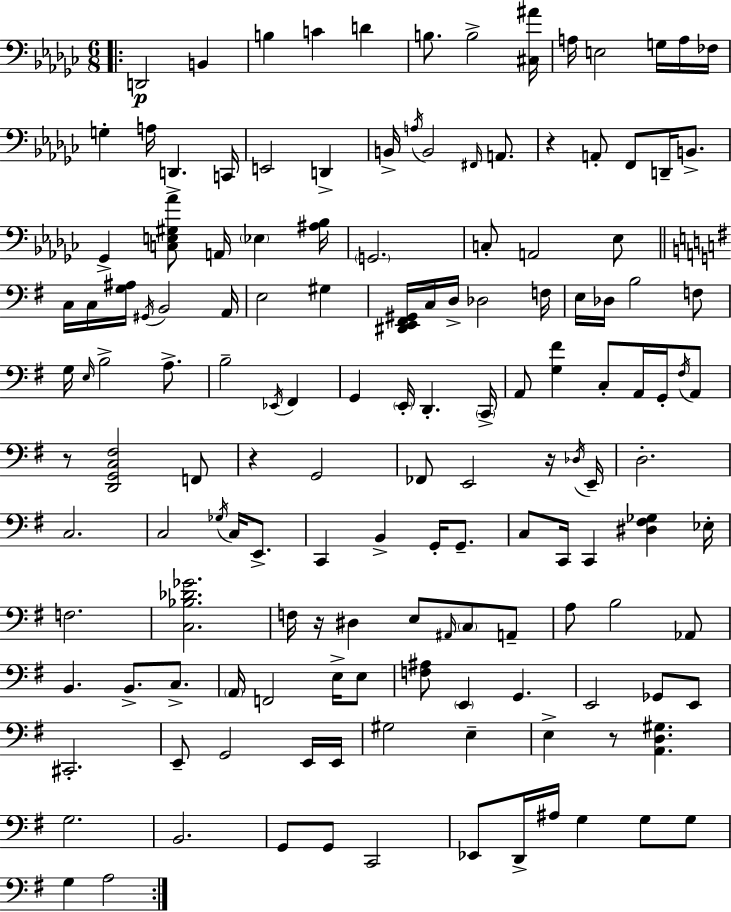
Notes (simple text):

D2/h B2/q B3/q C4/q D4/q B3/e. B3/h [C#3,A#4]/s A3/s E3/h G3/s A3/s Fb3/s G3/q A3/s D2/q. C2/s E2/h D2/q B2/s {A3/s} B2/h {F#2/s} A2/e. R/q A2/e F2/e D2/s B2/e. Gb2/q [C3,E3,G#3,Ab4]/e A2/s Eb3/q [A#3,Bb3]/s G2/h. C3/e A2/h Eb3/e C3/s C3/s [G3,A#3]/s {G#2/s} B2/h A2/s E3/h G#3/q [D#2,E2,F#2,G#2]/s C3/s D3/s Db3/h F3/s E3/s Db3/s B3/h F3/e G3/s {E3/s} B3/h A3/e. B3/h {Eb2/s} F#2/q G2/q E2/s D2/q. C2/s A2/e [G3,F#4]/q C3/e A2/s G2/s {F#3/s} A2/e R/e [D2,G2,C3,F#3]/h F2/e R/q G2/h Fb2/e E2/h R/s {Db3/s} E2/s D3/h. C3/h. C3/h {Gb3/s} C3/s E2/e. C2/q B2/q G2/s G2/e. C3/e C2/s C2/q [D#3,F#3,Gb3]/q Eb3/s F3/h. [C3,Bb3,Db4,Gb4]/h. F3/s R/s D#3/q E3/e {A#2/s} C3/e A2/e A3/e B3/h Ab2/e B2/q. B2/e. C3/e. A2/s F2/h E3/s E3/e [F3,A#3]/e E2/q G2/q. E2/h Gb2/e E2/e C#2/h. E2/e G2/h E2/s E2/s G#3/h E3/q E3/q R/e [A2,D3,G#3]/q. G3/h. B2/h. G2/e G2/e C2/h Eb2/e D2/s A#3/s G3/q G3/e G3/e G3/q A3/h